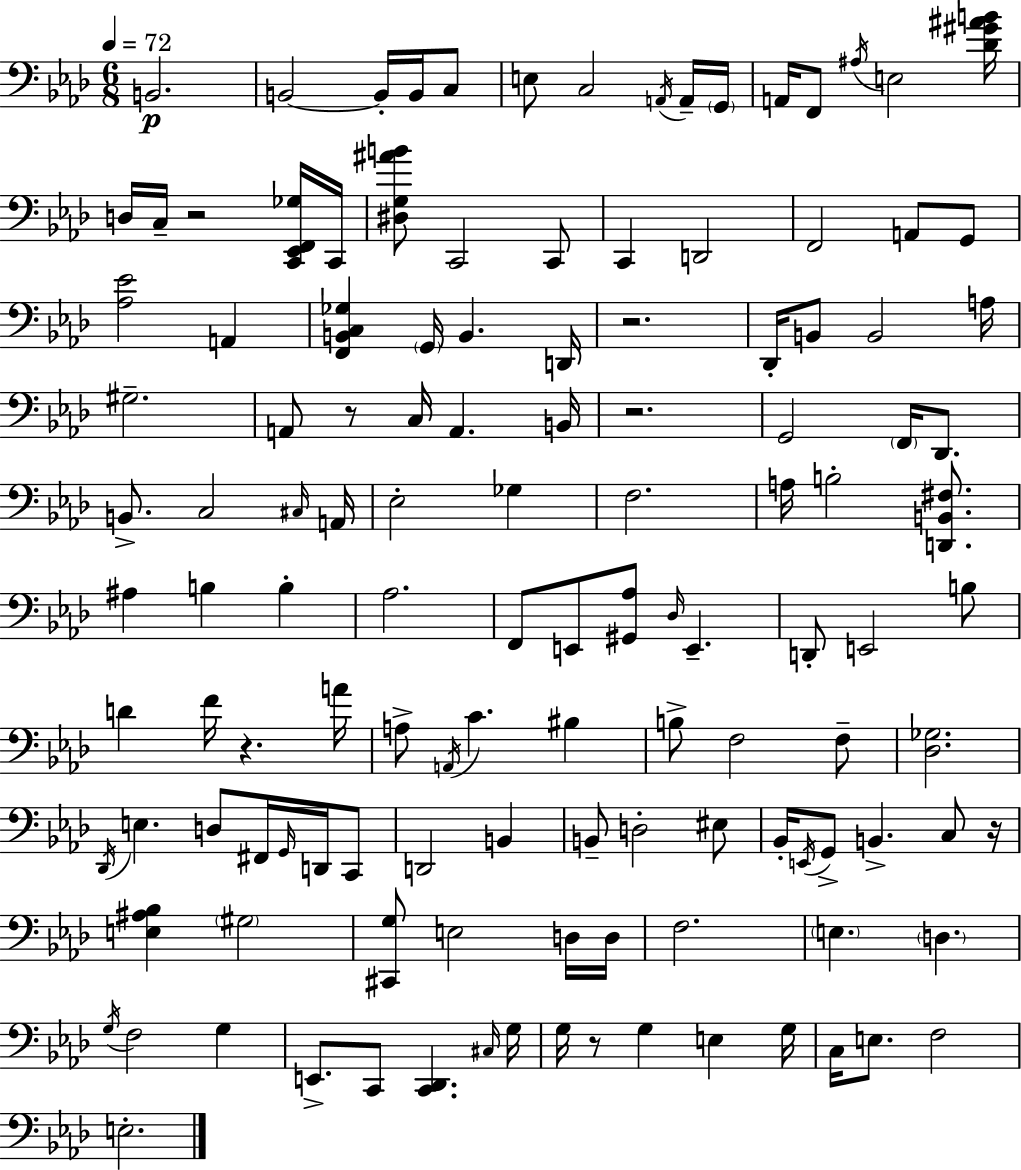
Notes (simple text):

B2/h. B2/h B2/s B2/s C3/e E3/e C3/h {A2/s} A2/s G2/s A2/s F2/e {A#3/s} E3/h [Db4,G#4,A#4,B4]/s D3/s C3/s R/h [C2,Eb2,F2,Gb3]/s C2/s [D#3,G3,A#4,B4]/e C2/h C2/e C2/q D2/h F2/h A2/e G2/e [Ab3,Eb4]/h A2/q [F2,B2,C3,Gb3]/q G2/s B2/q. D2/s R/h. Db2/s B2/e B2/h A3/s G#3/h. A2/e R/e C3/s A2/q. B2/s R/h. G2/h F2/s Db2/e. B2/e. C3/h {C#3/s} A2/s Eb3/h Gb3/q F3/h. A3/s B3/h [D2,B2,F#3]/e. A#3/q B3/q B3/q Ab3/h. F2/e E2/e [G#2,Ab3]/e {Db3/s} E2/q. D2/e E2/h B3/e D4/q F4/s R/q. A4/s A3/e {A2/s} C4/q. B#3/q B3/e F3/h F3/e [Db3,Gb3]/h. {Db2/s} E3/q. D3/e F#2/s {G2/s} D2/s C2/e D2/h B2/q B2/e D3/h E#3/e Bb2/s {E2/s} G2/e B2/q. C3/e R/s [E3,A#3,Bb3]/q G#3/h [C#2,G3]/e E3/h D3/s D3/s F3/h. E3/q. D3/q. {G3/s} F3/h G3/q E2/e. C2/e [C2,Db2]/q. {C#3/s} G3/s G3/s R/e G3/q E3/q G3/s C3/s E3/e. F3/h E3/h.